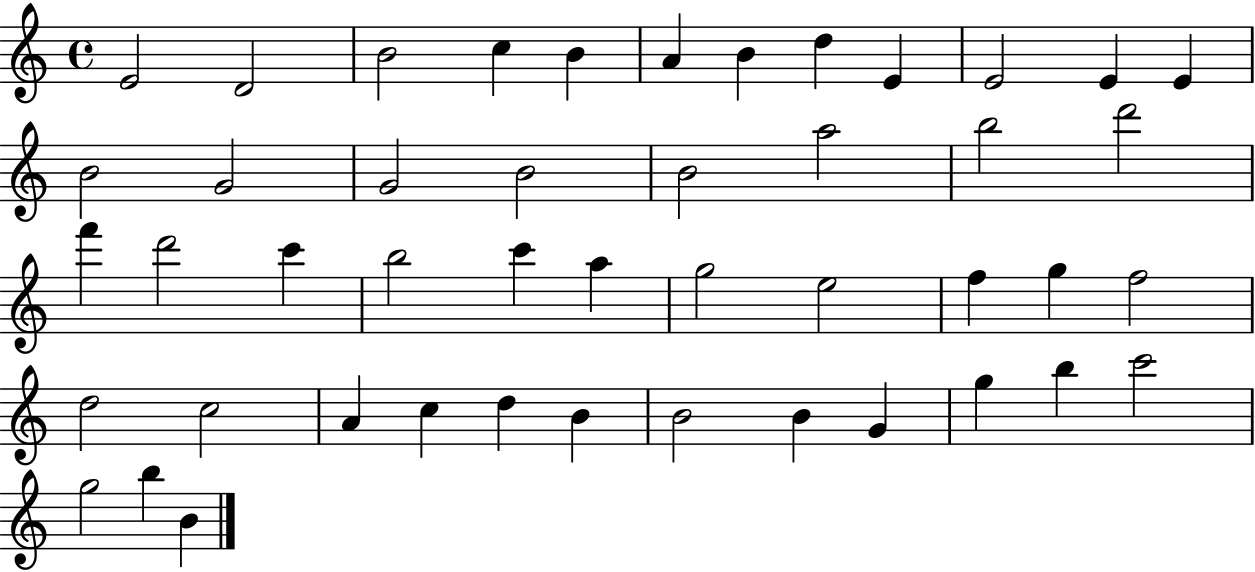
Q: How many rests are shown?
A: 0